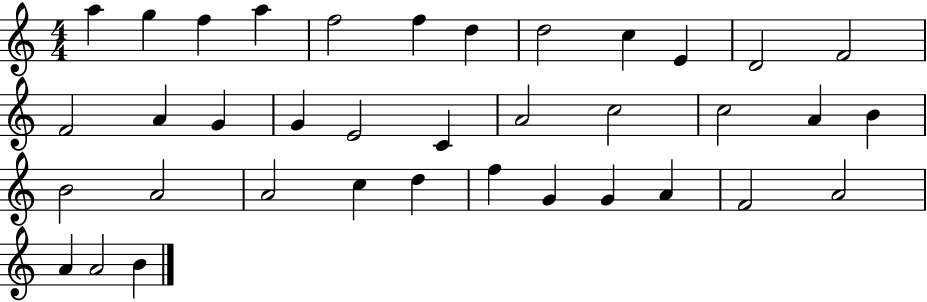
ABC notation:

X:1
T:
M:4/4
L:1/8
K:C
a2 g2 f2 a2 | f4 f2 d2 | d4 c2 E2 | D4 F4 |
F4 A2 G2 | G2 E4 C2 | A4 c4 | c4 A2 B2 |
B4 A4 | A4 c2 d2 | f2 G2 G2 A2 | F4 A4 |
A2 A4 B2 |]